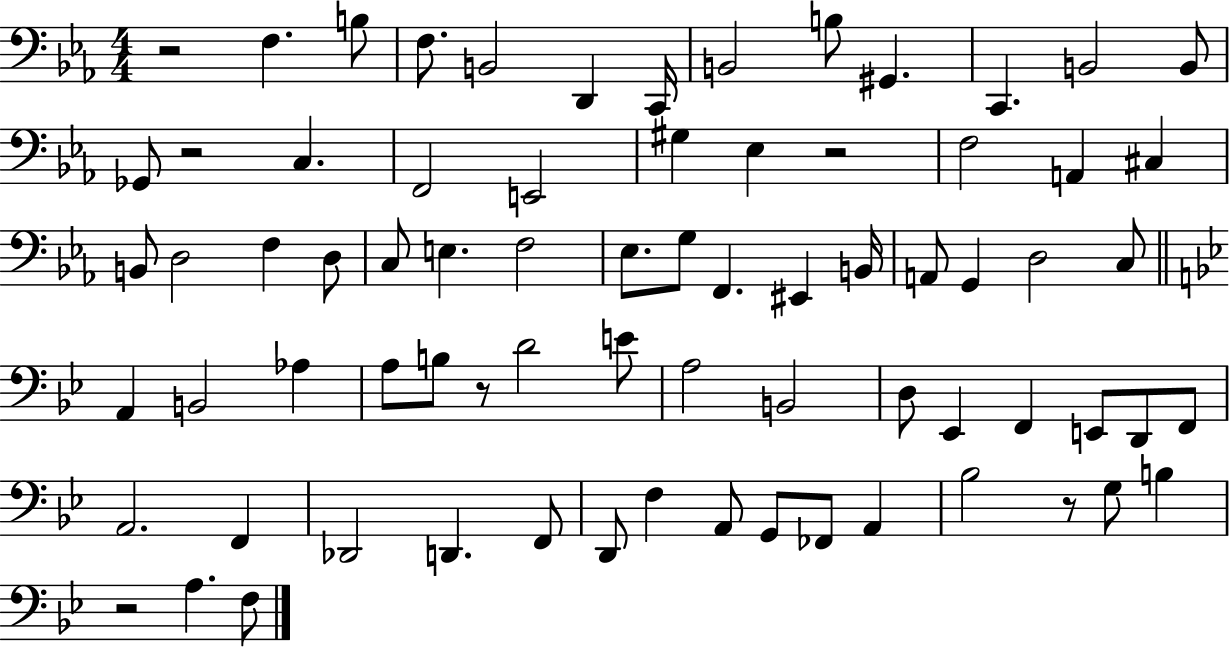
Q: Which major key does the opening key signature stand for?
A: Eb major